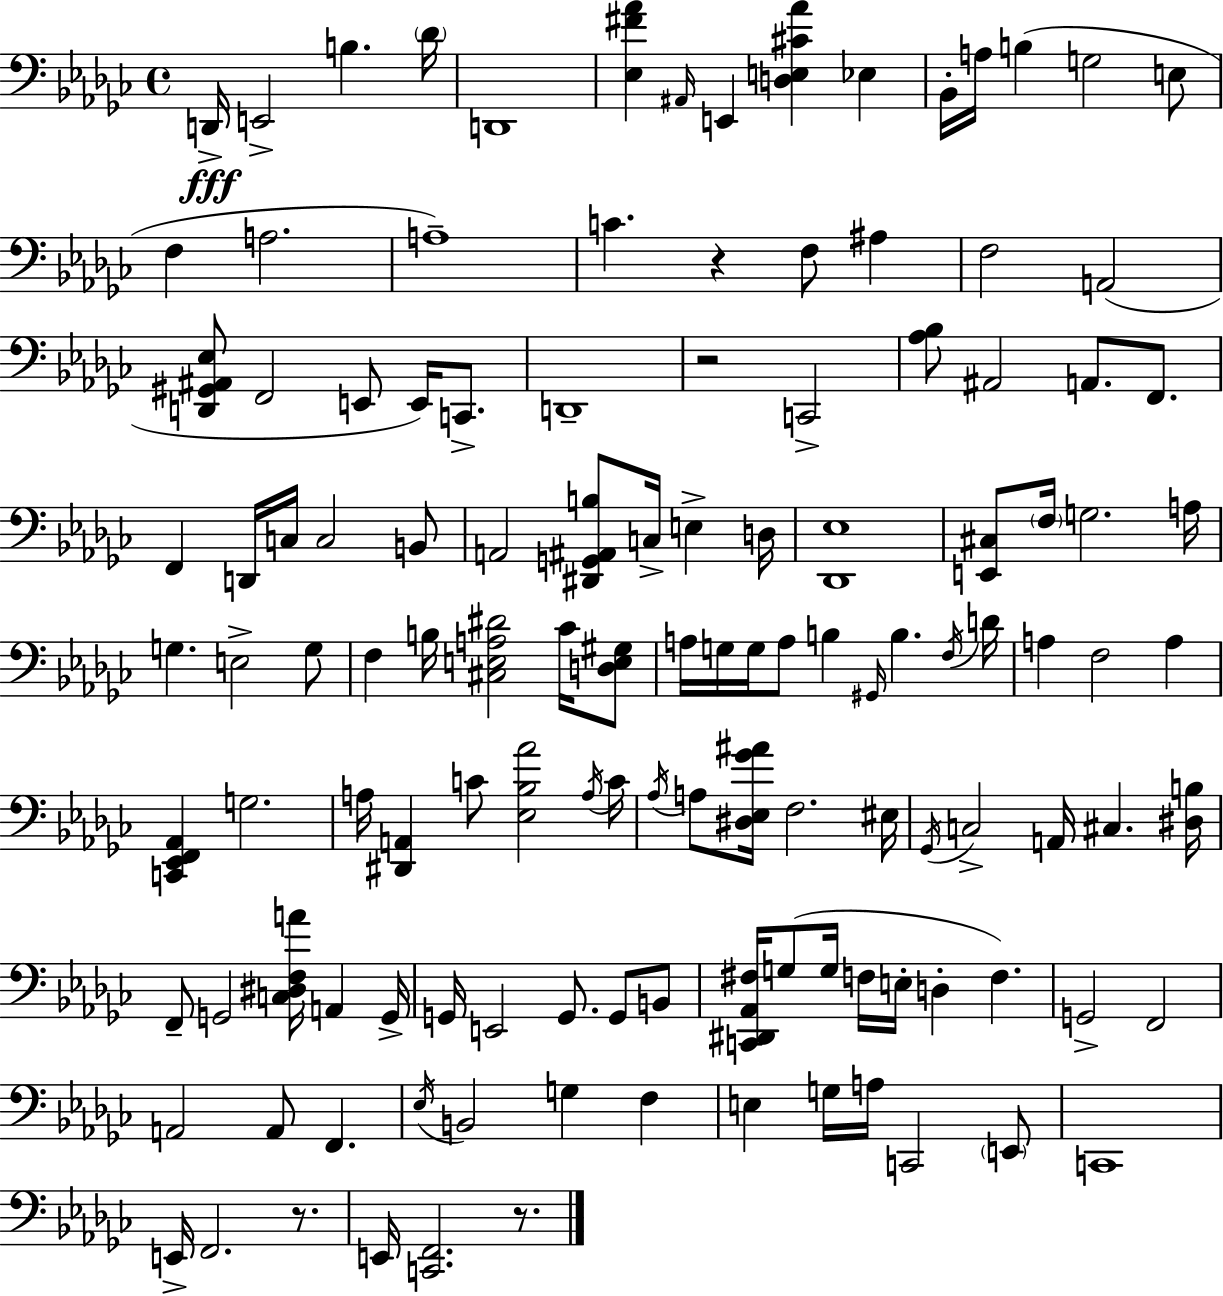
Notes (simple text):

D2/s E2/h B3/q. Db4/s D2/w [Eb3,F#4,Ab4]/q {A#2/s} E2/q [D3,E3,C#4,Ab4]/q Eb3/q Bb2/s A3/s B3/q G3/h E3/e F3/q A3/h. A3/w C4/q. R/q F3/e A#3/q F3/h A2/h [D2,G#2,A#2,Eb3]/e F2/h E2/e E2/s C2/e. D2/w R/h C2/h [Ab3,Bb3]/e A#2/h A2/e. F2/e. F2/q D2/s C3/s C3/h B2/e A2/h [D#2,G2,A#2,B3]/e C3/s E3/q D3/s [Db2,Eb3]/w [E2,C#3]/e F3/s G3/h. A3/s G3/q. E3/h G3/e F3/q B3/s [C#3,E3,A3,D#4]/h Cb4/s [D3,E3,G#3]/e A3/s G3/s G3/s A3/e B3/q {G#2/s} B3/q. {F3/s} D4/s A3/q F3/h A3/q [C2,Eb2,F2,Ab2]/q G3/h. A3/s [D#2,A2]/q C4/e [Eb3,Bb3,Ab4]/h {A3/s} C4/s {Ab3/s} A3/e [D#3,Eb3,Gb4,A#4]/s F3/h. E#3/s {Gb2/s} C3/h A2/s C#3/q. [D#3,B3]/s F2/e G2/h [C3,D#3,F3,A4]/s A2/q G2/s G2/s E2/h G2/e. G2/e B2/e [C2,D#2,Ab2,F#3]/s G3/e G3/s F3/s E3/s D3/q F3/q. G2/h F2/h A2/h A2/e F2/q. {Eb3/s} B2/h G3/q F3/q E3/q G3/s A3/s C2/h E2/e C2/w E2/s F2/h. R/e. E2/s [C2,F2]/h. R/e.